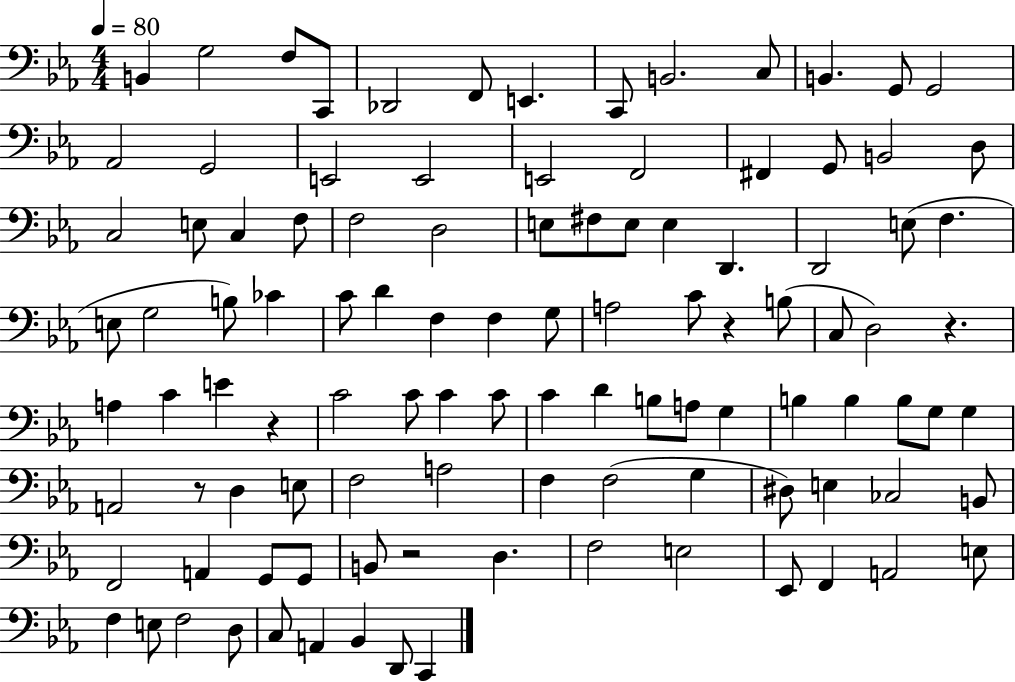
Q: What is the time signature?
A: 4/4